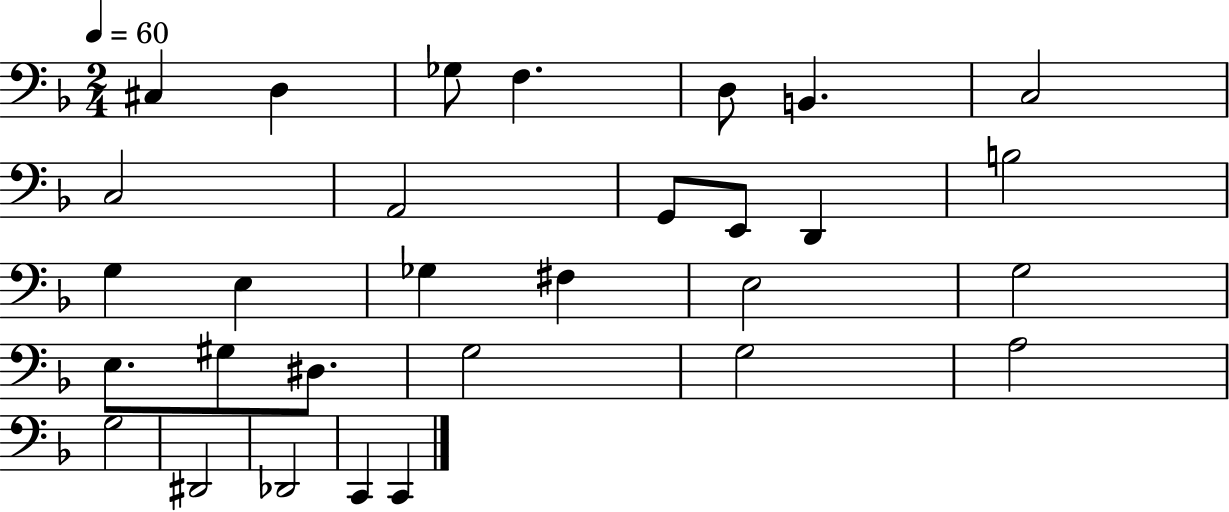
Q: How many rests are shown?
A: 0